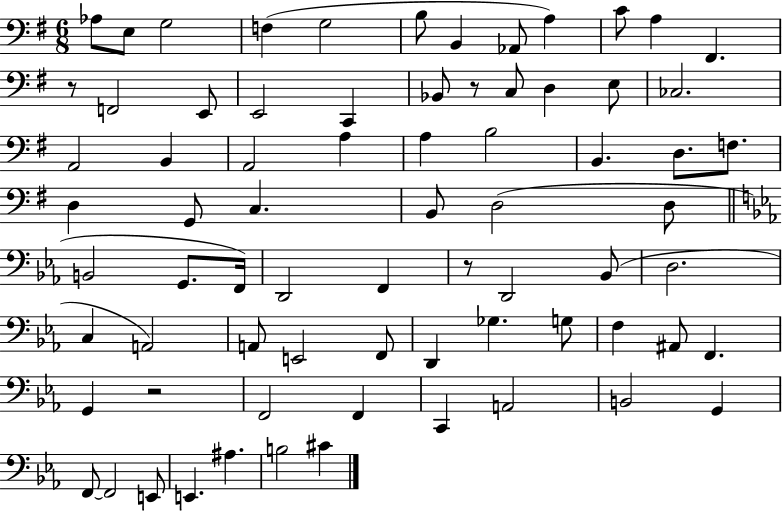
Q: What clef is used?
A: bass